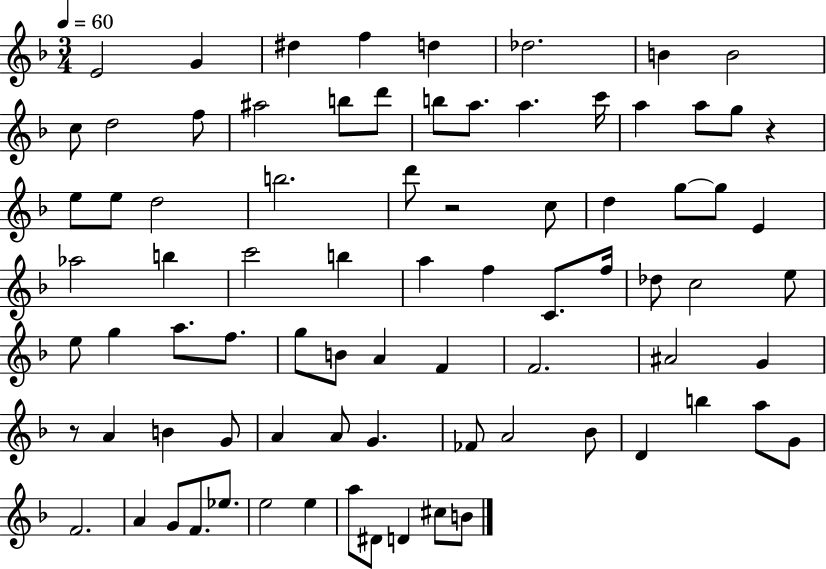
{
  \clef treble
  \numericTimeSignature
  \time 3/4
  \key f \major
  \tempo 4 = 60
  e'2 g'4 | dis''4 f''4 d''4 | des''2. | b'4 b'2 | \break c''8 d''2 f''8 | ais''2 b''8 d'''8 | b''8 a''8. a''4. c'''16 | a''4 a''8 g''8 r4 | \break e''8 e''8 d''2 | b''2. | d'''8 r2 c''8 | d''4 g''8~ g''8 e'4 | \break aes''2 b''4 | c'''2 b''4 | a''4 f''4 c'8. f''16 | des''8 c''2 e''8 | \break e''8 g''4 a''8. f''8. | g''8 b'8 a'4 f'4 | f'2. | ais'2 g'4 | \break r8 a'4 b'4 g'8 | a'4 a'8 g'4. | fes'8 a'2 bes'8 | d'4 b''4 a''8 g'8 | \break f'2. | a'4 g'8 f'8. ees''8. | e''2 e''4 | a''8 dis'8 d'4 cis''8 b'8 | \break \bar "|."
}